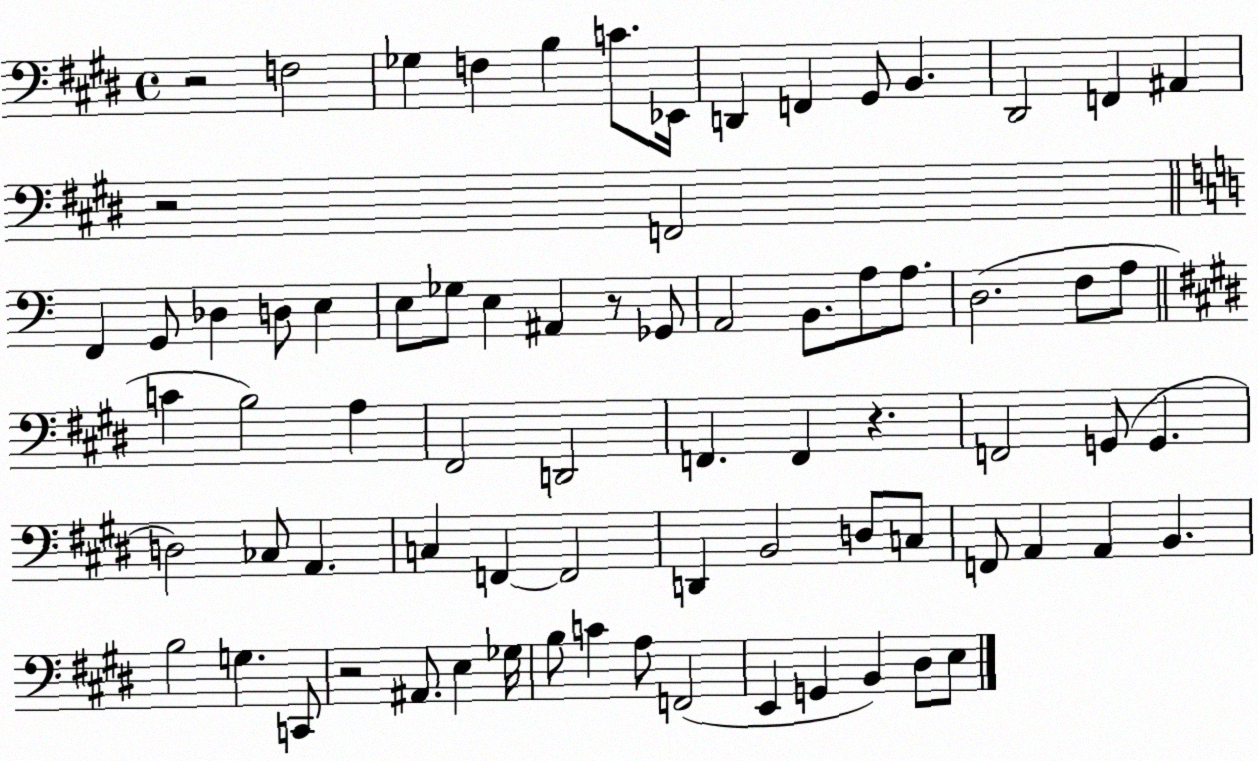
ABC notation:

X:1
T:
M:C
L:1/8
K:E clef=bass
z4 =F,4 | _G,2 =F,2 B,2 =C3/2 _E,,/2 | =D,,2 =F,,2 G,, B,,3 | D,,4 =F,,2 ^A,,2 |
z4 =F,,4 ||
K:C clef=bass
F,,2 G,, _D,2 =D, E,2 | E, _G, E,2 ^A,,2 z _G,, | A,,4 B,,3/2 A, A,3/2 | (D,6 F, A, ||
K:E clef=bass
=C2 B,4) A,2 | F,,4 =D,,4 | =F,,3 =F,,2 z3 | =F,,4 (=G,, =G,,3 |
=D,4) _C, A,,3 | =C,2 =F,,2- =F,,4 | =D,,2 B,,4 =D, =C, | =F,, A,,2 A,,2 B,,3 |
B,4 =G,3 =C,, | z4 ^A,,3/2 E,2 _G,/2 | B, =C2 A, (=F,,4 | E,,2 =G,,2 B,,2) D, E, |]